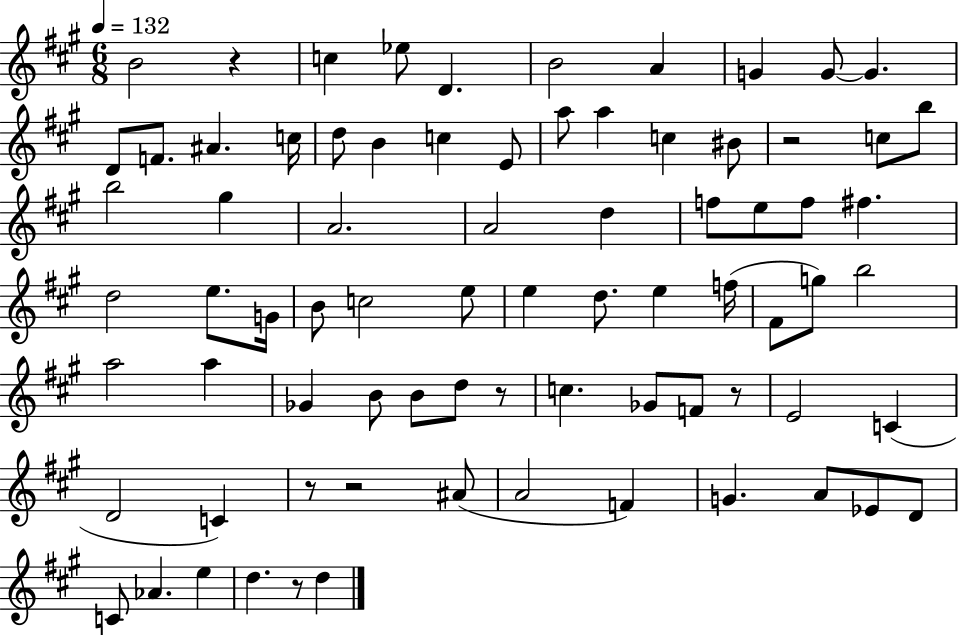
B4/h R/q C5/q Eb5/e D4/q. B4/h A4/q G4/q G4/e G4/q. D4/e F4/e. A#4/q. C5/s D5/e B4/q C5/q E4/e A5/e A5/q C5/q B#4/e R/h C5/e B5/e B5/h G#5/q A4/h. A4/h D5/q F5/e E5/e F5/e F#5/q. D5/h E5/e. G4/s B4/e C5/h E5/e E5/q D5/e. E5/q F5/s F#4/e G5/e B5/h A5/h A5/q Gb4/q B4/e B4/e D5/e R/e C5/q. Gb4/e F4/e R/e E4/h C4/q D4/h C4/q R/e R/h A#4/e A4/h F4/q G4/q. A4/e Eb4/e D4/e C4/e Ab4/q. E5/q D5/q. R/e D5/q